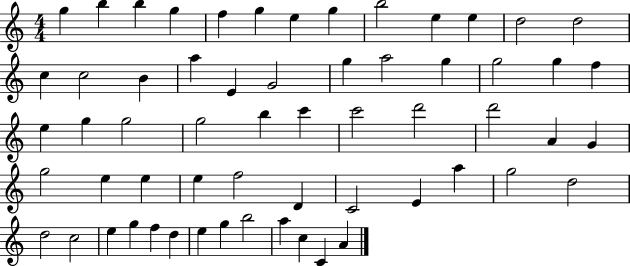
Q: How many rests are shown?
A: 0